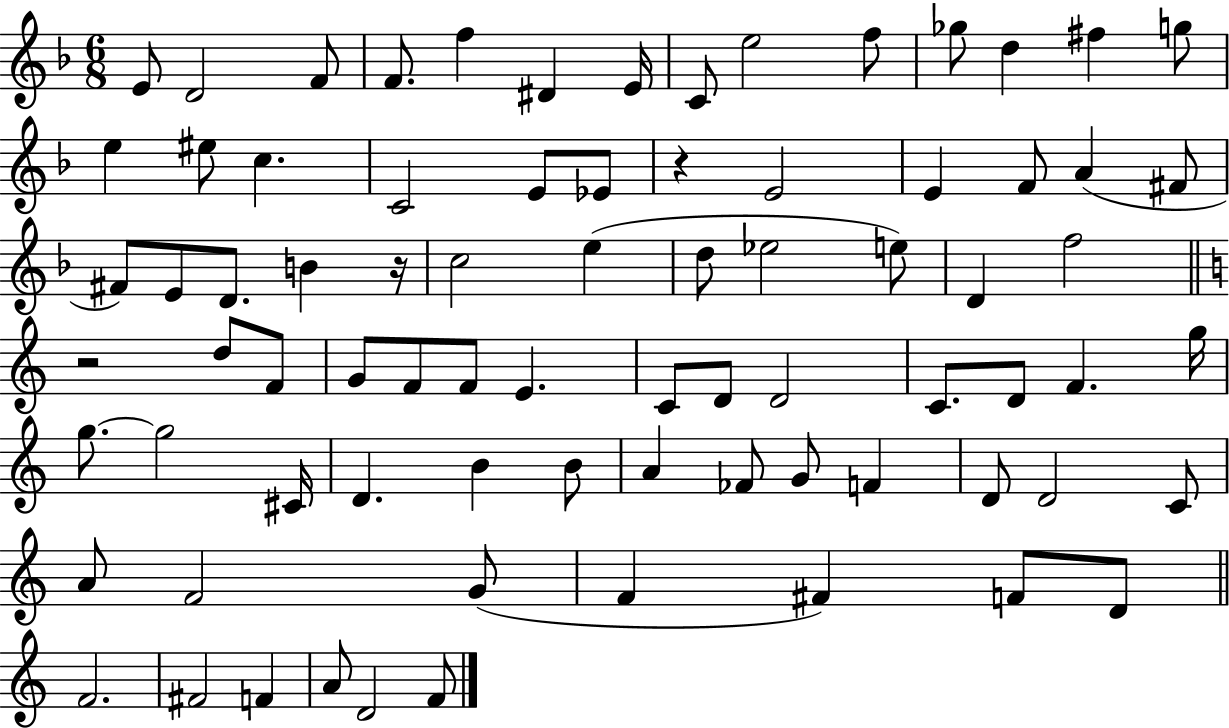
X:1
T:
M:6/8
L:1/8
K:F
E D4 F | F3/2 f2 ^D2 E/2 | C e4 f | _g d2 ^f2 =g |
e2 ^e c3 | C4 E _E | z2 E4 | E2 F (A2 ^F |
^F) E D3/2 =B2 z/2 | c4 (e2 | d _e4 =e) | D2 f4 ||
K:Am
z4 d F | G F F E3 | C D D4 | C3/2 D F3 g/2 |
g3/2- g4 ^C/2 | D3 B2 B | A2 _F G =F2 | D D4 C |
A F4 (G | F2 ^F2) =F D ||
K:C
F6 | ^F4 =F2 | A D4 F |]